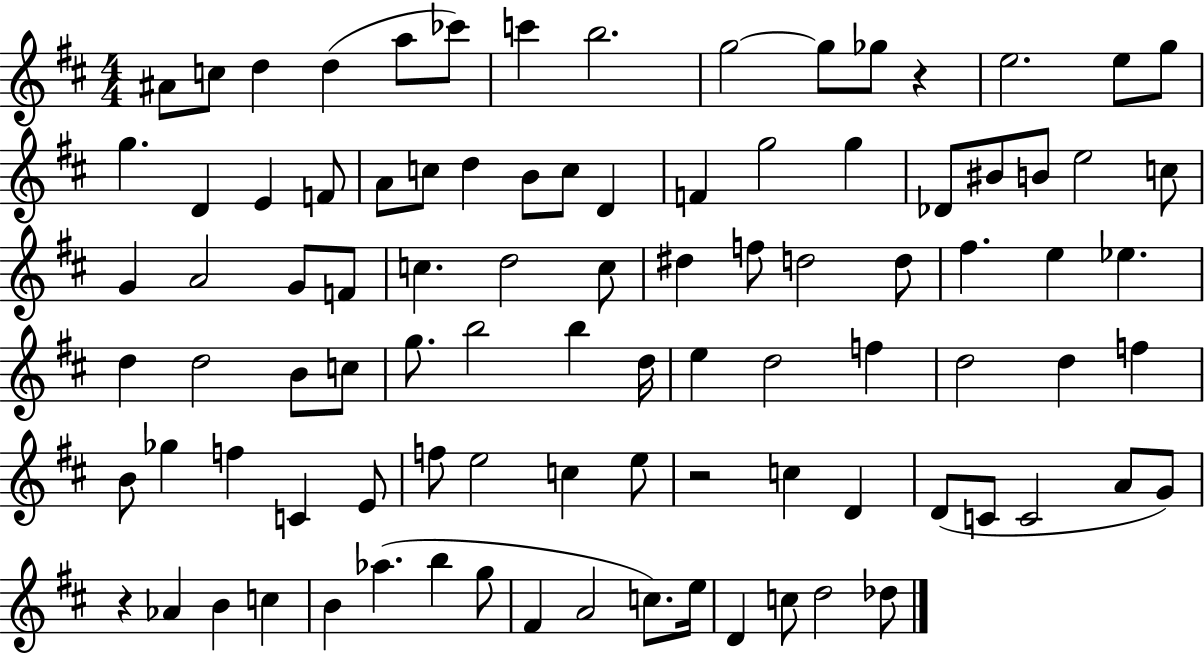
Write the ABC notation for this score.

X:1
T:
M:4/4
L:1/8
K:D
^A =c d2 (d2 =a _c') | =c'2 b6 | g4- g _g z2 | e6 e g |
g3 D2 E2 =F | A =c d2 B =c D2 | =F2 g4 g2 | _D ^B =B e4 =c |
G2 A4 G =F | =c3 d4 =c | ^d2 =f =d4 =d | f3 e2 _e3 |
d2 d4 B =c | g3/2 b4 b2 d/2 | e2 d4 =f2 | d4 d2 =f2 |
B _g2 =f2 =C2 E | =f e4 =c2 e | z4 =c2 D2 | (D =C =C4 A G) |
z2 _A2 B2 =c2 | B2 (_a3 b2 g | F2 A4 =c3/2) e/2 | D2 =c d4 _d |]